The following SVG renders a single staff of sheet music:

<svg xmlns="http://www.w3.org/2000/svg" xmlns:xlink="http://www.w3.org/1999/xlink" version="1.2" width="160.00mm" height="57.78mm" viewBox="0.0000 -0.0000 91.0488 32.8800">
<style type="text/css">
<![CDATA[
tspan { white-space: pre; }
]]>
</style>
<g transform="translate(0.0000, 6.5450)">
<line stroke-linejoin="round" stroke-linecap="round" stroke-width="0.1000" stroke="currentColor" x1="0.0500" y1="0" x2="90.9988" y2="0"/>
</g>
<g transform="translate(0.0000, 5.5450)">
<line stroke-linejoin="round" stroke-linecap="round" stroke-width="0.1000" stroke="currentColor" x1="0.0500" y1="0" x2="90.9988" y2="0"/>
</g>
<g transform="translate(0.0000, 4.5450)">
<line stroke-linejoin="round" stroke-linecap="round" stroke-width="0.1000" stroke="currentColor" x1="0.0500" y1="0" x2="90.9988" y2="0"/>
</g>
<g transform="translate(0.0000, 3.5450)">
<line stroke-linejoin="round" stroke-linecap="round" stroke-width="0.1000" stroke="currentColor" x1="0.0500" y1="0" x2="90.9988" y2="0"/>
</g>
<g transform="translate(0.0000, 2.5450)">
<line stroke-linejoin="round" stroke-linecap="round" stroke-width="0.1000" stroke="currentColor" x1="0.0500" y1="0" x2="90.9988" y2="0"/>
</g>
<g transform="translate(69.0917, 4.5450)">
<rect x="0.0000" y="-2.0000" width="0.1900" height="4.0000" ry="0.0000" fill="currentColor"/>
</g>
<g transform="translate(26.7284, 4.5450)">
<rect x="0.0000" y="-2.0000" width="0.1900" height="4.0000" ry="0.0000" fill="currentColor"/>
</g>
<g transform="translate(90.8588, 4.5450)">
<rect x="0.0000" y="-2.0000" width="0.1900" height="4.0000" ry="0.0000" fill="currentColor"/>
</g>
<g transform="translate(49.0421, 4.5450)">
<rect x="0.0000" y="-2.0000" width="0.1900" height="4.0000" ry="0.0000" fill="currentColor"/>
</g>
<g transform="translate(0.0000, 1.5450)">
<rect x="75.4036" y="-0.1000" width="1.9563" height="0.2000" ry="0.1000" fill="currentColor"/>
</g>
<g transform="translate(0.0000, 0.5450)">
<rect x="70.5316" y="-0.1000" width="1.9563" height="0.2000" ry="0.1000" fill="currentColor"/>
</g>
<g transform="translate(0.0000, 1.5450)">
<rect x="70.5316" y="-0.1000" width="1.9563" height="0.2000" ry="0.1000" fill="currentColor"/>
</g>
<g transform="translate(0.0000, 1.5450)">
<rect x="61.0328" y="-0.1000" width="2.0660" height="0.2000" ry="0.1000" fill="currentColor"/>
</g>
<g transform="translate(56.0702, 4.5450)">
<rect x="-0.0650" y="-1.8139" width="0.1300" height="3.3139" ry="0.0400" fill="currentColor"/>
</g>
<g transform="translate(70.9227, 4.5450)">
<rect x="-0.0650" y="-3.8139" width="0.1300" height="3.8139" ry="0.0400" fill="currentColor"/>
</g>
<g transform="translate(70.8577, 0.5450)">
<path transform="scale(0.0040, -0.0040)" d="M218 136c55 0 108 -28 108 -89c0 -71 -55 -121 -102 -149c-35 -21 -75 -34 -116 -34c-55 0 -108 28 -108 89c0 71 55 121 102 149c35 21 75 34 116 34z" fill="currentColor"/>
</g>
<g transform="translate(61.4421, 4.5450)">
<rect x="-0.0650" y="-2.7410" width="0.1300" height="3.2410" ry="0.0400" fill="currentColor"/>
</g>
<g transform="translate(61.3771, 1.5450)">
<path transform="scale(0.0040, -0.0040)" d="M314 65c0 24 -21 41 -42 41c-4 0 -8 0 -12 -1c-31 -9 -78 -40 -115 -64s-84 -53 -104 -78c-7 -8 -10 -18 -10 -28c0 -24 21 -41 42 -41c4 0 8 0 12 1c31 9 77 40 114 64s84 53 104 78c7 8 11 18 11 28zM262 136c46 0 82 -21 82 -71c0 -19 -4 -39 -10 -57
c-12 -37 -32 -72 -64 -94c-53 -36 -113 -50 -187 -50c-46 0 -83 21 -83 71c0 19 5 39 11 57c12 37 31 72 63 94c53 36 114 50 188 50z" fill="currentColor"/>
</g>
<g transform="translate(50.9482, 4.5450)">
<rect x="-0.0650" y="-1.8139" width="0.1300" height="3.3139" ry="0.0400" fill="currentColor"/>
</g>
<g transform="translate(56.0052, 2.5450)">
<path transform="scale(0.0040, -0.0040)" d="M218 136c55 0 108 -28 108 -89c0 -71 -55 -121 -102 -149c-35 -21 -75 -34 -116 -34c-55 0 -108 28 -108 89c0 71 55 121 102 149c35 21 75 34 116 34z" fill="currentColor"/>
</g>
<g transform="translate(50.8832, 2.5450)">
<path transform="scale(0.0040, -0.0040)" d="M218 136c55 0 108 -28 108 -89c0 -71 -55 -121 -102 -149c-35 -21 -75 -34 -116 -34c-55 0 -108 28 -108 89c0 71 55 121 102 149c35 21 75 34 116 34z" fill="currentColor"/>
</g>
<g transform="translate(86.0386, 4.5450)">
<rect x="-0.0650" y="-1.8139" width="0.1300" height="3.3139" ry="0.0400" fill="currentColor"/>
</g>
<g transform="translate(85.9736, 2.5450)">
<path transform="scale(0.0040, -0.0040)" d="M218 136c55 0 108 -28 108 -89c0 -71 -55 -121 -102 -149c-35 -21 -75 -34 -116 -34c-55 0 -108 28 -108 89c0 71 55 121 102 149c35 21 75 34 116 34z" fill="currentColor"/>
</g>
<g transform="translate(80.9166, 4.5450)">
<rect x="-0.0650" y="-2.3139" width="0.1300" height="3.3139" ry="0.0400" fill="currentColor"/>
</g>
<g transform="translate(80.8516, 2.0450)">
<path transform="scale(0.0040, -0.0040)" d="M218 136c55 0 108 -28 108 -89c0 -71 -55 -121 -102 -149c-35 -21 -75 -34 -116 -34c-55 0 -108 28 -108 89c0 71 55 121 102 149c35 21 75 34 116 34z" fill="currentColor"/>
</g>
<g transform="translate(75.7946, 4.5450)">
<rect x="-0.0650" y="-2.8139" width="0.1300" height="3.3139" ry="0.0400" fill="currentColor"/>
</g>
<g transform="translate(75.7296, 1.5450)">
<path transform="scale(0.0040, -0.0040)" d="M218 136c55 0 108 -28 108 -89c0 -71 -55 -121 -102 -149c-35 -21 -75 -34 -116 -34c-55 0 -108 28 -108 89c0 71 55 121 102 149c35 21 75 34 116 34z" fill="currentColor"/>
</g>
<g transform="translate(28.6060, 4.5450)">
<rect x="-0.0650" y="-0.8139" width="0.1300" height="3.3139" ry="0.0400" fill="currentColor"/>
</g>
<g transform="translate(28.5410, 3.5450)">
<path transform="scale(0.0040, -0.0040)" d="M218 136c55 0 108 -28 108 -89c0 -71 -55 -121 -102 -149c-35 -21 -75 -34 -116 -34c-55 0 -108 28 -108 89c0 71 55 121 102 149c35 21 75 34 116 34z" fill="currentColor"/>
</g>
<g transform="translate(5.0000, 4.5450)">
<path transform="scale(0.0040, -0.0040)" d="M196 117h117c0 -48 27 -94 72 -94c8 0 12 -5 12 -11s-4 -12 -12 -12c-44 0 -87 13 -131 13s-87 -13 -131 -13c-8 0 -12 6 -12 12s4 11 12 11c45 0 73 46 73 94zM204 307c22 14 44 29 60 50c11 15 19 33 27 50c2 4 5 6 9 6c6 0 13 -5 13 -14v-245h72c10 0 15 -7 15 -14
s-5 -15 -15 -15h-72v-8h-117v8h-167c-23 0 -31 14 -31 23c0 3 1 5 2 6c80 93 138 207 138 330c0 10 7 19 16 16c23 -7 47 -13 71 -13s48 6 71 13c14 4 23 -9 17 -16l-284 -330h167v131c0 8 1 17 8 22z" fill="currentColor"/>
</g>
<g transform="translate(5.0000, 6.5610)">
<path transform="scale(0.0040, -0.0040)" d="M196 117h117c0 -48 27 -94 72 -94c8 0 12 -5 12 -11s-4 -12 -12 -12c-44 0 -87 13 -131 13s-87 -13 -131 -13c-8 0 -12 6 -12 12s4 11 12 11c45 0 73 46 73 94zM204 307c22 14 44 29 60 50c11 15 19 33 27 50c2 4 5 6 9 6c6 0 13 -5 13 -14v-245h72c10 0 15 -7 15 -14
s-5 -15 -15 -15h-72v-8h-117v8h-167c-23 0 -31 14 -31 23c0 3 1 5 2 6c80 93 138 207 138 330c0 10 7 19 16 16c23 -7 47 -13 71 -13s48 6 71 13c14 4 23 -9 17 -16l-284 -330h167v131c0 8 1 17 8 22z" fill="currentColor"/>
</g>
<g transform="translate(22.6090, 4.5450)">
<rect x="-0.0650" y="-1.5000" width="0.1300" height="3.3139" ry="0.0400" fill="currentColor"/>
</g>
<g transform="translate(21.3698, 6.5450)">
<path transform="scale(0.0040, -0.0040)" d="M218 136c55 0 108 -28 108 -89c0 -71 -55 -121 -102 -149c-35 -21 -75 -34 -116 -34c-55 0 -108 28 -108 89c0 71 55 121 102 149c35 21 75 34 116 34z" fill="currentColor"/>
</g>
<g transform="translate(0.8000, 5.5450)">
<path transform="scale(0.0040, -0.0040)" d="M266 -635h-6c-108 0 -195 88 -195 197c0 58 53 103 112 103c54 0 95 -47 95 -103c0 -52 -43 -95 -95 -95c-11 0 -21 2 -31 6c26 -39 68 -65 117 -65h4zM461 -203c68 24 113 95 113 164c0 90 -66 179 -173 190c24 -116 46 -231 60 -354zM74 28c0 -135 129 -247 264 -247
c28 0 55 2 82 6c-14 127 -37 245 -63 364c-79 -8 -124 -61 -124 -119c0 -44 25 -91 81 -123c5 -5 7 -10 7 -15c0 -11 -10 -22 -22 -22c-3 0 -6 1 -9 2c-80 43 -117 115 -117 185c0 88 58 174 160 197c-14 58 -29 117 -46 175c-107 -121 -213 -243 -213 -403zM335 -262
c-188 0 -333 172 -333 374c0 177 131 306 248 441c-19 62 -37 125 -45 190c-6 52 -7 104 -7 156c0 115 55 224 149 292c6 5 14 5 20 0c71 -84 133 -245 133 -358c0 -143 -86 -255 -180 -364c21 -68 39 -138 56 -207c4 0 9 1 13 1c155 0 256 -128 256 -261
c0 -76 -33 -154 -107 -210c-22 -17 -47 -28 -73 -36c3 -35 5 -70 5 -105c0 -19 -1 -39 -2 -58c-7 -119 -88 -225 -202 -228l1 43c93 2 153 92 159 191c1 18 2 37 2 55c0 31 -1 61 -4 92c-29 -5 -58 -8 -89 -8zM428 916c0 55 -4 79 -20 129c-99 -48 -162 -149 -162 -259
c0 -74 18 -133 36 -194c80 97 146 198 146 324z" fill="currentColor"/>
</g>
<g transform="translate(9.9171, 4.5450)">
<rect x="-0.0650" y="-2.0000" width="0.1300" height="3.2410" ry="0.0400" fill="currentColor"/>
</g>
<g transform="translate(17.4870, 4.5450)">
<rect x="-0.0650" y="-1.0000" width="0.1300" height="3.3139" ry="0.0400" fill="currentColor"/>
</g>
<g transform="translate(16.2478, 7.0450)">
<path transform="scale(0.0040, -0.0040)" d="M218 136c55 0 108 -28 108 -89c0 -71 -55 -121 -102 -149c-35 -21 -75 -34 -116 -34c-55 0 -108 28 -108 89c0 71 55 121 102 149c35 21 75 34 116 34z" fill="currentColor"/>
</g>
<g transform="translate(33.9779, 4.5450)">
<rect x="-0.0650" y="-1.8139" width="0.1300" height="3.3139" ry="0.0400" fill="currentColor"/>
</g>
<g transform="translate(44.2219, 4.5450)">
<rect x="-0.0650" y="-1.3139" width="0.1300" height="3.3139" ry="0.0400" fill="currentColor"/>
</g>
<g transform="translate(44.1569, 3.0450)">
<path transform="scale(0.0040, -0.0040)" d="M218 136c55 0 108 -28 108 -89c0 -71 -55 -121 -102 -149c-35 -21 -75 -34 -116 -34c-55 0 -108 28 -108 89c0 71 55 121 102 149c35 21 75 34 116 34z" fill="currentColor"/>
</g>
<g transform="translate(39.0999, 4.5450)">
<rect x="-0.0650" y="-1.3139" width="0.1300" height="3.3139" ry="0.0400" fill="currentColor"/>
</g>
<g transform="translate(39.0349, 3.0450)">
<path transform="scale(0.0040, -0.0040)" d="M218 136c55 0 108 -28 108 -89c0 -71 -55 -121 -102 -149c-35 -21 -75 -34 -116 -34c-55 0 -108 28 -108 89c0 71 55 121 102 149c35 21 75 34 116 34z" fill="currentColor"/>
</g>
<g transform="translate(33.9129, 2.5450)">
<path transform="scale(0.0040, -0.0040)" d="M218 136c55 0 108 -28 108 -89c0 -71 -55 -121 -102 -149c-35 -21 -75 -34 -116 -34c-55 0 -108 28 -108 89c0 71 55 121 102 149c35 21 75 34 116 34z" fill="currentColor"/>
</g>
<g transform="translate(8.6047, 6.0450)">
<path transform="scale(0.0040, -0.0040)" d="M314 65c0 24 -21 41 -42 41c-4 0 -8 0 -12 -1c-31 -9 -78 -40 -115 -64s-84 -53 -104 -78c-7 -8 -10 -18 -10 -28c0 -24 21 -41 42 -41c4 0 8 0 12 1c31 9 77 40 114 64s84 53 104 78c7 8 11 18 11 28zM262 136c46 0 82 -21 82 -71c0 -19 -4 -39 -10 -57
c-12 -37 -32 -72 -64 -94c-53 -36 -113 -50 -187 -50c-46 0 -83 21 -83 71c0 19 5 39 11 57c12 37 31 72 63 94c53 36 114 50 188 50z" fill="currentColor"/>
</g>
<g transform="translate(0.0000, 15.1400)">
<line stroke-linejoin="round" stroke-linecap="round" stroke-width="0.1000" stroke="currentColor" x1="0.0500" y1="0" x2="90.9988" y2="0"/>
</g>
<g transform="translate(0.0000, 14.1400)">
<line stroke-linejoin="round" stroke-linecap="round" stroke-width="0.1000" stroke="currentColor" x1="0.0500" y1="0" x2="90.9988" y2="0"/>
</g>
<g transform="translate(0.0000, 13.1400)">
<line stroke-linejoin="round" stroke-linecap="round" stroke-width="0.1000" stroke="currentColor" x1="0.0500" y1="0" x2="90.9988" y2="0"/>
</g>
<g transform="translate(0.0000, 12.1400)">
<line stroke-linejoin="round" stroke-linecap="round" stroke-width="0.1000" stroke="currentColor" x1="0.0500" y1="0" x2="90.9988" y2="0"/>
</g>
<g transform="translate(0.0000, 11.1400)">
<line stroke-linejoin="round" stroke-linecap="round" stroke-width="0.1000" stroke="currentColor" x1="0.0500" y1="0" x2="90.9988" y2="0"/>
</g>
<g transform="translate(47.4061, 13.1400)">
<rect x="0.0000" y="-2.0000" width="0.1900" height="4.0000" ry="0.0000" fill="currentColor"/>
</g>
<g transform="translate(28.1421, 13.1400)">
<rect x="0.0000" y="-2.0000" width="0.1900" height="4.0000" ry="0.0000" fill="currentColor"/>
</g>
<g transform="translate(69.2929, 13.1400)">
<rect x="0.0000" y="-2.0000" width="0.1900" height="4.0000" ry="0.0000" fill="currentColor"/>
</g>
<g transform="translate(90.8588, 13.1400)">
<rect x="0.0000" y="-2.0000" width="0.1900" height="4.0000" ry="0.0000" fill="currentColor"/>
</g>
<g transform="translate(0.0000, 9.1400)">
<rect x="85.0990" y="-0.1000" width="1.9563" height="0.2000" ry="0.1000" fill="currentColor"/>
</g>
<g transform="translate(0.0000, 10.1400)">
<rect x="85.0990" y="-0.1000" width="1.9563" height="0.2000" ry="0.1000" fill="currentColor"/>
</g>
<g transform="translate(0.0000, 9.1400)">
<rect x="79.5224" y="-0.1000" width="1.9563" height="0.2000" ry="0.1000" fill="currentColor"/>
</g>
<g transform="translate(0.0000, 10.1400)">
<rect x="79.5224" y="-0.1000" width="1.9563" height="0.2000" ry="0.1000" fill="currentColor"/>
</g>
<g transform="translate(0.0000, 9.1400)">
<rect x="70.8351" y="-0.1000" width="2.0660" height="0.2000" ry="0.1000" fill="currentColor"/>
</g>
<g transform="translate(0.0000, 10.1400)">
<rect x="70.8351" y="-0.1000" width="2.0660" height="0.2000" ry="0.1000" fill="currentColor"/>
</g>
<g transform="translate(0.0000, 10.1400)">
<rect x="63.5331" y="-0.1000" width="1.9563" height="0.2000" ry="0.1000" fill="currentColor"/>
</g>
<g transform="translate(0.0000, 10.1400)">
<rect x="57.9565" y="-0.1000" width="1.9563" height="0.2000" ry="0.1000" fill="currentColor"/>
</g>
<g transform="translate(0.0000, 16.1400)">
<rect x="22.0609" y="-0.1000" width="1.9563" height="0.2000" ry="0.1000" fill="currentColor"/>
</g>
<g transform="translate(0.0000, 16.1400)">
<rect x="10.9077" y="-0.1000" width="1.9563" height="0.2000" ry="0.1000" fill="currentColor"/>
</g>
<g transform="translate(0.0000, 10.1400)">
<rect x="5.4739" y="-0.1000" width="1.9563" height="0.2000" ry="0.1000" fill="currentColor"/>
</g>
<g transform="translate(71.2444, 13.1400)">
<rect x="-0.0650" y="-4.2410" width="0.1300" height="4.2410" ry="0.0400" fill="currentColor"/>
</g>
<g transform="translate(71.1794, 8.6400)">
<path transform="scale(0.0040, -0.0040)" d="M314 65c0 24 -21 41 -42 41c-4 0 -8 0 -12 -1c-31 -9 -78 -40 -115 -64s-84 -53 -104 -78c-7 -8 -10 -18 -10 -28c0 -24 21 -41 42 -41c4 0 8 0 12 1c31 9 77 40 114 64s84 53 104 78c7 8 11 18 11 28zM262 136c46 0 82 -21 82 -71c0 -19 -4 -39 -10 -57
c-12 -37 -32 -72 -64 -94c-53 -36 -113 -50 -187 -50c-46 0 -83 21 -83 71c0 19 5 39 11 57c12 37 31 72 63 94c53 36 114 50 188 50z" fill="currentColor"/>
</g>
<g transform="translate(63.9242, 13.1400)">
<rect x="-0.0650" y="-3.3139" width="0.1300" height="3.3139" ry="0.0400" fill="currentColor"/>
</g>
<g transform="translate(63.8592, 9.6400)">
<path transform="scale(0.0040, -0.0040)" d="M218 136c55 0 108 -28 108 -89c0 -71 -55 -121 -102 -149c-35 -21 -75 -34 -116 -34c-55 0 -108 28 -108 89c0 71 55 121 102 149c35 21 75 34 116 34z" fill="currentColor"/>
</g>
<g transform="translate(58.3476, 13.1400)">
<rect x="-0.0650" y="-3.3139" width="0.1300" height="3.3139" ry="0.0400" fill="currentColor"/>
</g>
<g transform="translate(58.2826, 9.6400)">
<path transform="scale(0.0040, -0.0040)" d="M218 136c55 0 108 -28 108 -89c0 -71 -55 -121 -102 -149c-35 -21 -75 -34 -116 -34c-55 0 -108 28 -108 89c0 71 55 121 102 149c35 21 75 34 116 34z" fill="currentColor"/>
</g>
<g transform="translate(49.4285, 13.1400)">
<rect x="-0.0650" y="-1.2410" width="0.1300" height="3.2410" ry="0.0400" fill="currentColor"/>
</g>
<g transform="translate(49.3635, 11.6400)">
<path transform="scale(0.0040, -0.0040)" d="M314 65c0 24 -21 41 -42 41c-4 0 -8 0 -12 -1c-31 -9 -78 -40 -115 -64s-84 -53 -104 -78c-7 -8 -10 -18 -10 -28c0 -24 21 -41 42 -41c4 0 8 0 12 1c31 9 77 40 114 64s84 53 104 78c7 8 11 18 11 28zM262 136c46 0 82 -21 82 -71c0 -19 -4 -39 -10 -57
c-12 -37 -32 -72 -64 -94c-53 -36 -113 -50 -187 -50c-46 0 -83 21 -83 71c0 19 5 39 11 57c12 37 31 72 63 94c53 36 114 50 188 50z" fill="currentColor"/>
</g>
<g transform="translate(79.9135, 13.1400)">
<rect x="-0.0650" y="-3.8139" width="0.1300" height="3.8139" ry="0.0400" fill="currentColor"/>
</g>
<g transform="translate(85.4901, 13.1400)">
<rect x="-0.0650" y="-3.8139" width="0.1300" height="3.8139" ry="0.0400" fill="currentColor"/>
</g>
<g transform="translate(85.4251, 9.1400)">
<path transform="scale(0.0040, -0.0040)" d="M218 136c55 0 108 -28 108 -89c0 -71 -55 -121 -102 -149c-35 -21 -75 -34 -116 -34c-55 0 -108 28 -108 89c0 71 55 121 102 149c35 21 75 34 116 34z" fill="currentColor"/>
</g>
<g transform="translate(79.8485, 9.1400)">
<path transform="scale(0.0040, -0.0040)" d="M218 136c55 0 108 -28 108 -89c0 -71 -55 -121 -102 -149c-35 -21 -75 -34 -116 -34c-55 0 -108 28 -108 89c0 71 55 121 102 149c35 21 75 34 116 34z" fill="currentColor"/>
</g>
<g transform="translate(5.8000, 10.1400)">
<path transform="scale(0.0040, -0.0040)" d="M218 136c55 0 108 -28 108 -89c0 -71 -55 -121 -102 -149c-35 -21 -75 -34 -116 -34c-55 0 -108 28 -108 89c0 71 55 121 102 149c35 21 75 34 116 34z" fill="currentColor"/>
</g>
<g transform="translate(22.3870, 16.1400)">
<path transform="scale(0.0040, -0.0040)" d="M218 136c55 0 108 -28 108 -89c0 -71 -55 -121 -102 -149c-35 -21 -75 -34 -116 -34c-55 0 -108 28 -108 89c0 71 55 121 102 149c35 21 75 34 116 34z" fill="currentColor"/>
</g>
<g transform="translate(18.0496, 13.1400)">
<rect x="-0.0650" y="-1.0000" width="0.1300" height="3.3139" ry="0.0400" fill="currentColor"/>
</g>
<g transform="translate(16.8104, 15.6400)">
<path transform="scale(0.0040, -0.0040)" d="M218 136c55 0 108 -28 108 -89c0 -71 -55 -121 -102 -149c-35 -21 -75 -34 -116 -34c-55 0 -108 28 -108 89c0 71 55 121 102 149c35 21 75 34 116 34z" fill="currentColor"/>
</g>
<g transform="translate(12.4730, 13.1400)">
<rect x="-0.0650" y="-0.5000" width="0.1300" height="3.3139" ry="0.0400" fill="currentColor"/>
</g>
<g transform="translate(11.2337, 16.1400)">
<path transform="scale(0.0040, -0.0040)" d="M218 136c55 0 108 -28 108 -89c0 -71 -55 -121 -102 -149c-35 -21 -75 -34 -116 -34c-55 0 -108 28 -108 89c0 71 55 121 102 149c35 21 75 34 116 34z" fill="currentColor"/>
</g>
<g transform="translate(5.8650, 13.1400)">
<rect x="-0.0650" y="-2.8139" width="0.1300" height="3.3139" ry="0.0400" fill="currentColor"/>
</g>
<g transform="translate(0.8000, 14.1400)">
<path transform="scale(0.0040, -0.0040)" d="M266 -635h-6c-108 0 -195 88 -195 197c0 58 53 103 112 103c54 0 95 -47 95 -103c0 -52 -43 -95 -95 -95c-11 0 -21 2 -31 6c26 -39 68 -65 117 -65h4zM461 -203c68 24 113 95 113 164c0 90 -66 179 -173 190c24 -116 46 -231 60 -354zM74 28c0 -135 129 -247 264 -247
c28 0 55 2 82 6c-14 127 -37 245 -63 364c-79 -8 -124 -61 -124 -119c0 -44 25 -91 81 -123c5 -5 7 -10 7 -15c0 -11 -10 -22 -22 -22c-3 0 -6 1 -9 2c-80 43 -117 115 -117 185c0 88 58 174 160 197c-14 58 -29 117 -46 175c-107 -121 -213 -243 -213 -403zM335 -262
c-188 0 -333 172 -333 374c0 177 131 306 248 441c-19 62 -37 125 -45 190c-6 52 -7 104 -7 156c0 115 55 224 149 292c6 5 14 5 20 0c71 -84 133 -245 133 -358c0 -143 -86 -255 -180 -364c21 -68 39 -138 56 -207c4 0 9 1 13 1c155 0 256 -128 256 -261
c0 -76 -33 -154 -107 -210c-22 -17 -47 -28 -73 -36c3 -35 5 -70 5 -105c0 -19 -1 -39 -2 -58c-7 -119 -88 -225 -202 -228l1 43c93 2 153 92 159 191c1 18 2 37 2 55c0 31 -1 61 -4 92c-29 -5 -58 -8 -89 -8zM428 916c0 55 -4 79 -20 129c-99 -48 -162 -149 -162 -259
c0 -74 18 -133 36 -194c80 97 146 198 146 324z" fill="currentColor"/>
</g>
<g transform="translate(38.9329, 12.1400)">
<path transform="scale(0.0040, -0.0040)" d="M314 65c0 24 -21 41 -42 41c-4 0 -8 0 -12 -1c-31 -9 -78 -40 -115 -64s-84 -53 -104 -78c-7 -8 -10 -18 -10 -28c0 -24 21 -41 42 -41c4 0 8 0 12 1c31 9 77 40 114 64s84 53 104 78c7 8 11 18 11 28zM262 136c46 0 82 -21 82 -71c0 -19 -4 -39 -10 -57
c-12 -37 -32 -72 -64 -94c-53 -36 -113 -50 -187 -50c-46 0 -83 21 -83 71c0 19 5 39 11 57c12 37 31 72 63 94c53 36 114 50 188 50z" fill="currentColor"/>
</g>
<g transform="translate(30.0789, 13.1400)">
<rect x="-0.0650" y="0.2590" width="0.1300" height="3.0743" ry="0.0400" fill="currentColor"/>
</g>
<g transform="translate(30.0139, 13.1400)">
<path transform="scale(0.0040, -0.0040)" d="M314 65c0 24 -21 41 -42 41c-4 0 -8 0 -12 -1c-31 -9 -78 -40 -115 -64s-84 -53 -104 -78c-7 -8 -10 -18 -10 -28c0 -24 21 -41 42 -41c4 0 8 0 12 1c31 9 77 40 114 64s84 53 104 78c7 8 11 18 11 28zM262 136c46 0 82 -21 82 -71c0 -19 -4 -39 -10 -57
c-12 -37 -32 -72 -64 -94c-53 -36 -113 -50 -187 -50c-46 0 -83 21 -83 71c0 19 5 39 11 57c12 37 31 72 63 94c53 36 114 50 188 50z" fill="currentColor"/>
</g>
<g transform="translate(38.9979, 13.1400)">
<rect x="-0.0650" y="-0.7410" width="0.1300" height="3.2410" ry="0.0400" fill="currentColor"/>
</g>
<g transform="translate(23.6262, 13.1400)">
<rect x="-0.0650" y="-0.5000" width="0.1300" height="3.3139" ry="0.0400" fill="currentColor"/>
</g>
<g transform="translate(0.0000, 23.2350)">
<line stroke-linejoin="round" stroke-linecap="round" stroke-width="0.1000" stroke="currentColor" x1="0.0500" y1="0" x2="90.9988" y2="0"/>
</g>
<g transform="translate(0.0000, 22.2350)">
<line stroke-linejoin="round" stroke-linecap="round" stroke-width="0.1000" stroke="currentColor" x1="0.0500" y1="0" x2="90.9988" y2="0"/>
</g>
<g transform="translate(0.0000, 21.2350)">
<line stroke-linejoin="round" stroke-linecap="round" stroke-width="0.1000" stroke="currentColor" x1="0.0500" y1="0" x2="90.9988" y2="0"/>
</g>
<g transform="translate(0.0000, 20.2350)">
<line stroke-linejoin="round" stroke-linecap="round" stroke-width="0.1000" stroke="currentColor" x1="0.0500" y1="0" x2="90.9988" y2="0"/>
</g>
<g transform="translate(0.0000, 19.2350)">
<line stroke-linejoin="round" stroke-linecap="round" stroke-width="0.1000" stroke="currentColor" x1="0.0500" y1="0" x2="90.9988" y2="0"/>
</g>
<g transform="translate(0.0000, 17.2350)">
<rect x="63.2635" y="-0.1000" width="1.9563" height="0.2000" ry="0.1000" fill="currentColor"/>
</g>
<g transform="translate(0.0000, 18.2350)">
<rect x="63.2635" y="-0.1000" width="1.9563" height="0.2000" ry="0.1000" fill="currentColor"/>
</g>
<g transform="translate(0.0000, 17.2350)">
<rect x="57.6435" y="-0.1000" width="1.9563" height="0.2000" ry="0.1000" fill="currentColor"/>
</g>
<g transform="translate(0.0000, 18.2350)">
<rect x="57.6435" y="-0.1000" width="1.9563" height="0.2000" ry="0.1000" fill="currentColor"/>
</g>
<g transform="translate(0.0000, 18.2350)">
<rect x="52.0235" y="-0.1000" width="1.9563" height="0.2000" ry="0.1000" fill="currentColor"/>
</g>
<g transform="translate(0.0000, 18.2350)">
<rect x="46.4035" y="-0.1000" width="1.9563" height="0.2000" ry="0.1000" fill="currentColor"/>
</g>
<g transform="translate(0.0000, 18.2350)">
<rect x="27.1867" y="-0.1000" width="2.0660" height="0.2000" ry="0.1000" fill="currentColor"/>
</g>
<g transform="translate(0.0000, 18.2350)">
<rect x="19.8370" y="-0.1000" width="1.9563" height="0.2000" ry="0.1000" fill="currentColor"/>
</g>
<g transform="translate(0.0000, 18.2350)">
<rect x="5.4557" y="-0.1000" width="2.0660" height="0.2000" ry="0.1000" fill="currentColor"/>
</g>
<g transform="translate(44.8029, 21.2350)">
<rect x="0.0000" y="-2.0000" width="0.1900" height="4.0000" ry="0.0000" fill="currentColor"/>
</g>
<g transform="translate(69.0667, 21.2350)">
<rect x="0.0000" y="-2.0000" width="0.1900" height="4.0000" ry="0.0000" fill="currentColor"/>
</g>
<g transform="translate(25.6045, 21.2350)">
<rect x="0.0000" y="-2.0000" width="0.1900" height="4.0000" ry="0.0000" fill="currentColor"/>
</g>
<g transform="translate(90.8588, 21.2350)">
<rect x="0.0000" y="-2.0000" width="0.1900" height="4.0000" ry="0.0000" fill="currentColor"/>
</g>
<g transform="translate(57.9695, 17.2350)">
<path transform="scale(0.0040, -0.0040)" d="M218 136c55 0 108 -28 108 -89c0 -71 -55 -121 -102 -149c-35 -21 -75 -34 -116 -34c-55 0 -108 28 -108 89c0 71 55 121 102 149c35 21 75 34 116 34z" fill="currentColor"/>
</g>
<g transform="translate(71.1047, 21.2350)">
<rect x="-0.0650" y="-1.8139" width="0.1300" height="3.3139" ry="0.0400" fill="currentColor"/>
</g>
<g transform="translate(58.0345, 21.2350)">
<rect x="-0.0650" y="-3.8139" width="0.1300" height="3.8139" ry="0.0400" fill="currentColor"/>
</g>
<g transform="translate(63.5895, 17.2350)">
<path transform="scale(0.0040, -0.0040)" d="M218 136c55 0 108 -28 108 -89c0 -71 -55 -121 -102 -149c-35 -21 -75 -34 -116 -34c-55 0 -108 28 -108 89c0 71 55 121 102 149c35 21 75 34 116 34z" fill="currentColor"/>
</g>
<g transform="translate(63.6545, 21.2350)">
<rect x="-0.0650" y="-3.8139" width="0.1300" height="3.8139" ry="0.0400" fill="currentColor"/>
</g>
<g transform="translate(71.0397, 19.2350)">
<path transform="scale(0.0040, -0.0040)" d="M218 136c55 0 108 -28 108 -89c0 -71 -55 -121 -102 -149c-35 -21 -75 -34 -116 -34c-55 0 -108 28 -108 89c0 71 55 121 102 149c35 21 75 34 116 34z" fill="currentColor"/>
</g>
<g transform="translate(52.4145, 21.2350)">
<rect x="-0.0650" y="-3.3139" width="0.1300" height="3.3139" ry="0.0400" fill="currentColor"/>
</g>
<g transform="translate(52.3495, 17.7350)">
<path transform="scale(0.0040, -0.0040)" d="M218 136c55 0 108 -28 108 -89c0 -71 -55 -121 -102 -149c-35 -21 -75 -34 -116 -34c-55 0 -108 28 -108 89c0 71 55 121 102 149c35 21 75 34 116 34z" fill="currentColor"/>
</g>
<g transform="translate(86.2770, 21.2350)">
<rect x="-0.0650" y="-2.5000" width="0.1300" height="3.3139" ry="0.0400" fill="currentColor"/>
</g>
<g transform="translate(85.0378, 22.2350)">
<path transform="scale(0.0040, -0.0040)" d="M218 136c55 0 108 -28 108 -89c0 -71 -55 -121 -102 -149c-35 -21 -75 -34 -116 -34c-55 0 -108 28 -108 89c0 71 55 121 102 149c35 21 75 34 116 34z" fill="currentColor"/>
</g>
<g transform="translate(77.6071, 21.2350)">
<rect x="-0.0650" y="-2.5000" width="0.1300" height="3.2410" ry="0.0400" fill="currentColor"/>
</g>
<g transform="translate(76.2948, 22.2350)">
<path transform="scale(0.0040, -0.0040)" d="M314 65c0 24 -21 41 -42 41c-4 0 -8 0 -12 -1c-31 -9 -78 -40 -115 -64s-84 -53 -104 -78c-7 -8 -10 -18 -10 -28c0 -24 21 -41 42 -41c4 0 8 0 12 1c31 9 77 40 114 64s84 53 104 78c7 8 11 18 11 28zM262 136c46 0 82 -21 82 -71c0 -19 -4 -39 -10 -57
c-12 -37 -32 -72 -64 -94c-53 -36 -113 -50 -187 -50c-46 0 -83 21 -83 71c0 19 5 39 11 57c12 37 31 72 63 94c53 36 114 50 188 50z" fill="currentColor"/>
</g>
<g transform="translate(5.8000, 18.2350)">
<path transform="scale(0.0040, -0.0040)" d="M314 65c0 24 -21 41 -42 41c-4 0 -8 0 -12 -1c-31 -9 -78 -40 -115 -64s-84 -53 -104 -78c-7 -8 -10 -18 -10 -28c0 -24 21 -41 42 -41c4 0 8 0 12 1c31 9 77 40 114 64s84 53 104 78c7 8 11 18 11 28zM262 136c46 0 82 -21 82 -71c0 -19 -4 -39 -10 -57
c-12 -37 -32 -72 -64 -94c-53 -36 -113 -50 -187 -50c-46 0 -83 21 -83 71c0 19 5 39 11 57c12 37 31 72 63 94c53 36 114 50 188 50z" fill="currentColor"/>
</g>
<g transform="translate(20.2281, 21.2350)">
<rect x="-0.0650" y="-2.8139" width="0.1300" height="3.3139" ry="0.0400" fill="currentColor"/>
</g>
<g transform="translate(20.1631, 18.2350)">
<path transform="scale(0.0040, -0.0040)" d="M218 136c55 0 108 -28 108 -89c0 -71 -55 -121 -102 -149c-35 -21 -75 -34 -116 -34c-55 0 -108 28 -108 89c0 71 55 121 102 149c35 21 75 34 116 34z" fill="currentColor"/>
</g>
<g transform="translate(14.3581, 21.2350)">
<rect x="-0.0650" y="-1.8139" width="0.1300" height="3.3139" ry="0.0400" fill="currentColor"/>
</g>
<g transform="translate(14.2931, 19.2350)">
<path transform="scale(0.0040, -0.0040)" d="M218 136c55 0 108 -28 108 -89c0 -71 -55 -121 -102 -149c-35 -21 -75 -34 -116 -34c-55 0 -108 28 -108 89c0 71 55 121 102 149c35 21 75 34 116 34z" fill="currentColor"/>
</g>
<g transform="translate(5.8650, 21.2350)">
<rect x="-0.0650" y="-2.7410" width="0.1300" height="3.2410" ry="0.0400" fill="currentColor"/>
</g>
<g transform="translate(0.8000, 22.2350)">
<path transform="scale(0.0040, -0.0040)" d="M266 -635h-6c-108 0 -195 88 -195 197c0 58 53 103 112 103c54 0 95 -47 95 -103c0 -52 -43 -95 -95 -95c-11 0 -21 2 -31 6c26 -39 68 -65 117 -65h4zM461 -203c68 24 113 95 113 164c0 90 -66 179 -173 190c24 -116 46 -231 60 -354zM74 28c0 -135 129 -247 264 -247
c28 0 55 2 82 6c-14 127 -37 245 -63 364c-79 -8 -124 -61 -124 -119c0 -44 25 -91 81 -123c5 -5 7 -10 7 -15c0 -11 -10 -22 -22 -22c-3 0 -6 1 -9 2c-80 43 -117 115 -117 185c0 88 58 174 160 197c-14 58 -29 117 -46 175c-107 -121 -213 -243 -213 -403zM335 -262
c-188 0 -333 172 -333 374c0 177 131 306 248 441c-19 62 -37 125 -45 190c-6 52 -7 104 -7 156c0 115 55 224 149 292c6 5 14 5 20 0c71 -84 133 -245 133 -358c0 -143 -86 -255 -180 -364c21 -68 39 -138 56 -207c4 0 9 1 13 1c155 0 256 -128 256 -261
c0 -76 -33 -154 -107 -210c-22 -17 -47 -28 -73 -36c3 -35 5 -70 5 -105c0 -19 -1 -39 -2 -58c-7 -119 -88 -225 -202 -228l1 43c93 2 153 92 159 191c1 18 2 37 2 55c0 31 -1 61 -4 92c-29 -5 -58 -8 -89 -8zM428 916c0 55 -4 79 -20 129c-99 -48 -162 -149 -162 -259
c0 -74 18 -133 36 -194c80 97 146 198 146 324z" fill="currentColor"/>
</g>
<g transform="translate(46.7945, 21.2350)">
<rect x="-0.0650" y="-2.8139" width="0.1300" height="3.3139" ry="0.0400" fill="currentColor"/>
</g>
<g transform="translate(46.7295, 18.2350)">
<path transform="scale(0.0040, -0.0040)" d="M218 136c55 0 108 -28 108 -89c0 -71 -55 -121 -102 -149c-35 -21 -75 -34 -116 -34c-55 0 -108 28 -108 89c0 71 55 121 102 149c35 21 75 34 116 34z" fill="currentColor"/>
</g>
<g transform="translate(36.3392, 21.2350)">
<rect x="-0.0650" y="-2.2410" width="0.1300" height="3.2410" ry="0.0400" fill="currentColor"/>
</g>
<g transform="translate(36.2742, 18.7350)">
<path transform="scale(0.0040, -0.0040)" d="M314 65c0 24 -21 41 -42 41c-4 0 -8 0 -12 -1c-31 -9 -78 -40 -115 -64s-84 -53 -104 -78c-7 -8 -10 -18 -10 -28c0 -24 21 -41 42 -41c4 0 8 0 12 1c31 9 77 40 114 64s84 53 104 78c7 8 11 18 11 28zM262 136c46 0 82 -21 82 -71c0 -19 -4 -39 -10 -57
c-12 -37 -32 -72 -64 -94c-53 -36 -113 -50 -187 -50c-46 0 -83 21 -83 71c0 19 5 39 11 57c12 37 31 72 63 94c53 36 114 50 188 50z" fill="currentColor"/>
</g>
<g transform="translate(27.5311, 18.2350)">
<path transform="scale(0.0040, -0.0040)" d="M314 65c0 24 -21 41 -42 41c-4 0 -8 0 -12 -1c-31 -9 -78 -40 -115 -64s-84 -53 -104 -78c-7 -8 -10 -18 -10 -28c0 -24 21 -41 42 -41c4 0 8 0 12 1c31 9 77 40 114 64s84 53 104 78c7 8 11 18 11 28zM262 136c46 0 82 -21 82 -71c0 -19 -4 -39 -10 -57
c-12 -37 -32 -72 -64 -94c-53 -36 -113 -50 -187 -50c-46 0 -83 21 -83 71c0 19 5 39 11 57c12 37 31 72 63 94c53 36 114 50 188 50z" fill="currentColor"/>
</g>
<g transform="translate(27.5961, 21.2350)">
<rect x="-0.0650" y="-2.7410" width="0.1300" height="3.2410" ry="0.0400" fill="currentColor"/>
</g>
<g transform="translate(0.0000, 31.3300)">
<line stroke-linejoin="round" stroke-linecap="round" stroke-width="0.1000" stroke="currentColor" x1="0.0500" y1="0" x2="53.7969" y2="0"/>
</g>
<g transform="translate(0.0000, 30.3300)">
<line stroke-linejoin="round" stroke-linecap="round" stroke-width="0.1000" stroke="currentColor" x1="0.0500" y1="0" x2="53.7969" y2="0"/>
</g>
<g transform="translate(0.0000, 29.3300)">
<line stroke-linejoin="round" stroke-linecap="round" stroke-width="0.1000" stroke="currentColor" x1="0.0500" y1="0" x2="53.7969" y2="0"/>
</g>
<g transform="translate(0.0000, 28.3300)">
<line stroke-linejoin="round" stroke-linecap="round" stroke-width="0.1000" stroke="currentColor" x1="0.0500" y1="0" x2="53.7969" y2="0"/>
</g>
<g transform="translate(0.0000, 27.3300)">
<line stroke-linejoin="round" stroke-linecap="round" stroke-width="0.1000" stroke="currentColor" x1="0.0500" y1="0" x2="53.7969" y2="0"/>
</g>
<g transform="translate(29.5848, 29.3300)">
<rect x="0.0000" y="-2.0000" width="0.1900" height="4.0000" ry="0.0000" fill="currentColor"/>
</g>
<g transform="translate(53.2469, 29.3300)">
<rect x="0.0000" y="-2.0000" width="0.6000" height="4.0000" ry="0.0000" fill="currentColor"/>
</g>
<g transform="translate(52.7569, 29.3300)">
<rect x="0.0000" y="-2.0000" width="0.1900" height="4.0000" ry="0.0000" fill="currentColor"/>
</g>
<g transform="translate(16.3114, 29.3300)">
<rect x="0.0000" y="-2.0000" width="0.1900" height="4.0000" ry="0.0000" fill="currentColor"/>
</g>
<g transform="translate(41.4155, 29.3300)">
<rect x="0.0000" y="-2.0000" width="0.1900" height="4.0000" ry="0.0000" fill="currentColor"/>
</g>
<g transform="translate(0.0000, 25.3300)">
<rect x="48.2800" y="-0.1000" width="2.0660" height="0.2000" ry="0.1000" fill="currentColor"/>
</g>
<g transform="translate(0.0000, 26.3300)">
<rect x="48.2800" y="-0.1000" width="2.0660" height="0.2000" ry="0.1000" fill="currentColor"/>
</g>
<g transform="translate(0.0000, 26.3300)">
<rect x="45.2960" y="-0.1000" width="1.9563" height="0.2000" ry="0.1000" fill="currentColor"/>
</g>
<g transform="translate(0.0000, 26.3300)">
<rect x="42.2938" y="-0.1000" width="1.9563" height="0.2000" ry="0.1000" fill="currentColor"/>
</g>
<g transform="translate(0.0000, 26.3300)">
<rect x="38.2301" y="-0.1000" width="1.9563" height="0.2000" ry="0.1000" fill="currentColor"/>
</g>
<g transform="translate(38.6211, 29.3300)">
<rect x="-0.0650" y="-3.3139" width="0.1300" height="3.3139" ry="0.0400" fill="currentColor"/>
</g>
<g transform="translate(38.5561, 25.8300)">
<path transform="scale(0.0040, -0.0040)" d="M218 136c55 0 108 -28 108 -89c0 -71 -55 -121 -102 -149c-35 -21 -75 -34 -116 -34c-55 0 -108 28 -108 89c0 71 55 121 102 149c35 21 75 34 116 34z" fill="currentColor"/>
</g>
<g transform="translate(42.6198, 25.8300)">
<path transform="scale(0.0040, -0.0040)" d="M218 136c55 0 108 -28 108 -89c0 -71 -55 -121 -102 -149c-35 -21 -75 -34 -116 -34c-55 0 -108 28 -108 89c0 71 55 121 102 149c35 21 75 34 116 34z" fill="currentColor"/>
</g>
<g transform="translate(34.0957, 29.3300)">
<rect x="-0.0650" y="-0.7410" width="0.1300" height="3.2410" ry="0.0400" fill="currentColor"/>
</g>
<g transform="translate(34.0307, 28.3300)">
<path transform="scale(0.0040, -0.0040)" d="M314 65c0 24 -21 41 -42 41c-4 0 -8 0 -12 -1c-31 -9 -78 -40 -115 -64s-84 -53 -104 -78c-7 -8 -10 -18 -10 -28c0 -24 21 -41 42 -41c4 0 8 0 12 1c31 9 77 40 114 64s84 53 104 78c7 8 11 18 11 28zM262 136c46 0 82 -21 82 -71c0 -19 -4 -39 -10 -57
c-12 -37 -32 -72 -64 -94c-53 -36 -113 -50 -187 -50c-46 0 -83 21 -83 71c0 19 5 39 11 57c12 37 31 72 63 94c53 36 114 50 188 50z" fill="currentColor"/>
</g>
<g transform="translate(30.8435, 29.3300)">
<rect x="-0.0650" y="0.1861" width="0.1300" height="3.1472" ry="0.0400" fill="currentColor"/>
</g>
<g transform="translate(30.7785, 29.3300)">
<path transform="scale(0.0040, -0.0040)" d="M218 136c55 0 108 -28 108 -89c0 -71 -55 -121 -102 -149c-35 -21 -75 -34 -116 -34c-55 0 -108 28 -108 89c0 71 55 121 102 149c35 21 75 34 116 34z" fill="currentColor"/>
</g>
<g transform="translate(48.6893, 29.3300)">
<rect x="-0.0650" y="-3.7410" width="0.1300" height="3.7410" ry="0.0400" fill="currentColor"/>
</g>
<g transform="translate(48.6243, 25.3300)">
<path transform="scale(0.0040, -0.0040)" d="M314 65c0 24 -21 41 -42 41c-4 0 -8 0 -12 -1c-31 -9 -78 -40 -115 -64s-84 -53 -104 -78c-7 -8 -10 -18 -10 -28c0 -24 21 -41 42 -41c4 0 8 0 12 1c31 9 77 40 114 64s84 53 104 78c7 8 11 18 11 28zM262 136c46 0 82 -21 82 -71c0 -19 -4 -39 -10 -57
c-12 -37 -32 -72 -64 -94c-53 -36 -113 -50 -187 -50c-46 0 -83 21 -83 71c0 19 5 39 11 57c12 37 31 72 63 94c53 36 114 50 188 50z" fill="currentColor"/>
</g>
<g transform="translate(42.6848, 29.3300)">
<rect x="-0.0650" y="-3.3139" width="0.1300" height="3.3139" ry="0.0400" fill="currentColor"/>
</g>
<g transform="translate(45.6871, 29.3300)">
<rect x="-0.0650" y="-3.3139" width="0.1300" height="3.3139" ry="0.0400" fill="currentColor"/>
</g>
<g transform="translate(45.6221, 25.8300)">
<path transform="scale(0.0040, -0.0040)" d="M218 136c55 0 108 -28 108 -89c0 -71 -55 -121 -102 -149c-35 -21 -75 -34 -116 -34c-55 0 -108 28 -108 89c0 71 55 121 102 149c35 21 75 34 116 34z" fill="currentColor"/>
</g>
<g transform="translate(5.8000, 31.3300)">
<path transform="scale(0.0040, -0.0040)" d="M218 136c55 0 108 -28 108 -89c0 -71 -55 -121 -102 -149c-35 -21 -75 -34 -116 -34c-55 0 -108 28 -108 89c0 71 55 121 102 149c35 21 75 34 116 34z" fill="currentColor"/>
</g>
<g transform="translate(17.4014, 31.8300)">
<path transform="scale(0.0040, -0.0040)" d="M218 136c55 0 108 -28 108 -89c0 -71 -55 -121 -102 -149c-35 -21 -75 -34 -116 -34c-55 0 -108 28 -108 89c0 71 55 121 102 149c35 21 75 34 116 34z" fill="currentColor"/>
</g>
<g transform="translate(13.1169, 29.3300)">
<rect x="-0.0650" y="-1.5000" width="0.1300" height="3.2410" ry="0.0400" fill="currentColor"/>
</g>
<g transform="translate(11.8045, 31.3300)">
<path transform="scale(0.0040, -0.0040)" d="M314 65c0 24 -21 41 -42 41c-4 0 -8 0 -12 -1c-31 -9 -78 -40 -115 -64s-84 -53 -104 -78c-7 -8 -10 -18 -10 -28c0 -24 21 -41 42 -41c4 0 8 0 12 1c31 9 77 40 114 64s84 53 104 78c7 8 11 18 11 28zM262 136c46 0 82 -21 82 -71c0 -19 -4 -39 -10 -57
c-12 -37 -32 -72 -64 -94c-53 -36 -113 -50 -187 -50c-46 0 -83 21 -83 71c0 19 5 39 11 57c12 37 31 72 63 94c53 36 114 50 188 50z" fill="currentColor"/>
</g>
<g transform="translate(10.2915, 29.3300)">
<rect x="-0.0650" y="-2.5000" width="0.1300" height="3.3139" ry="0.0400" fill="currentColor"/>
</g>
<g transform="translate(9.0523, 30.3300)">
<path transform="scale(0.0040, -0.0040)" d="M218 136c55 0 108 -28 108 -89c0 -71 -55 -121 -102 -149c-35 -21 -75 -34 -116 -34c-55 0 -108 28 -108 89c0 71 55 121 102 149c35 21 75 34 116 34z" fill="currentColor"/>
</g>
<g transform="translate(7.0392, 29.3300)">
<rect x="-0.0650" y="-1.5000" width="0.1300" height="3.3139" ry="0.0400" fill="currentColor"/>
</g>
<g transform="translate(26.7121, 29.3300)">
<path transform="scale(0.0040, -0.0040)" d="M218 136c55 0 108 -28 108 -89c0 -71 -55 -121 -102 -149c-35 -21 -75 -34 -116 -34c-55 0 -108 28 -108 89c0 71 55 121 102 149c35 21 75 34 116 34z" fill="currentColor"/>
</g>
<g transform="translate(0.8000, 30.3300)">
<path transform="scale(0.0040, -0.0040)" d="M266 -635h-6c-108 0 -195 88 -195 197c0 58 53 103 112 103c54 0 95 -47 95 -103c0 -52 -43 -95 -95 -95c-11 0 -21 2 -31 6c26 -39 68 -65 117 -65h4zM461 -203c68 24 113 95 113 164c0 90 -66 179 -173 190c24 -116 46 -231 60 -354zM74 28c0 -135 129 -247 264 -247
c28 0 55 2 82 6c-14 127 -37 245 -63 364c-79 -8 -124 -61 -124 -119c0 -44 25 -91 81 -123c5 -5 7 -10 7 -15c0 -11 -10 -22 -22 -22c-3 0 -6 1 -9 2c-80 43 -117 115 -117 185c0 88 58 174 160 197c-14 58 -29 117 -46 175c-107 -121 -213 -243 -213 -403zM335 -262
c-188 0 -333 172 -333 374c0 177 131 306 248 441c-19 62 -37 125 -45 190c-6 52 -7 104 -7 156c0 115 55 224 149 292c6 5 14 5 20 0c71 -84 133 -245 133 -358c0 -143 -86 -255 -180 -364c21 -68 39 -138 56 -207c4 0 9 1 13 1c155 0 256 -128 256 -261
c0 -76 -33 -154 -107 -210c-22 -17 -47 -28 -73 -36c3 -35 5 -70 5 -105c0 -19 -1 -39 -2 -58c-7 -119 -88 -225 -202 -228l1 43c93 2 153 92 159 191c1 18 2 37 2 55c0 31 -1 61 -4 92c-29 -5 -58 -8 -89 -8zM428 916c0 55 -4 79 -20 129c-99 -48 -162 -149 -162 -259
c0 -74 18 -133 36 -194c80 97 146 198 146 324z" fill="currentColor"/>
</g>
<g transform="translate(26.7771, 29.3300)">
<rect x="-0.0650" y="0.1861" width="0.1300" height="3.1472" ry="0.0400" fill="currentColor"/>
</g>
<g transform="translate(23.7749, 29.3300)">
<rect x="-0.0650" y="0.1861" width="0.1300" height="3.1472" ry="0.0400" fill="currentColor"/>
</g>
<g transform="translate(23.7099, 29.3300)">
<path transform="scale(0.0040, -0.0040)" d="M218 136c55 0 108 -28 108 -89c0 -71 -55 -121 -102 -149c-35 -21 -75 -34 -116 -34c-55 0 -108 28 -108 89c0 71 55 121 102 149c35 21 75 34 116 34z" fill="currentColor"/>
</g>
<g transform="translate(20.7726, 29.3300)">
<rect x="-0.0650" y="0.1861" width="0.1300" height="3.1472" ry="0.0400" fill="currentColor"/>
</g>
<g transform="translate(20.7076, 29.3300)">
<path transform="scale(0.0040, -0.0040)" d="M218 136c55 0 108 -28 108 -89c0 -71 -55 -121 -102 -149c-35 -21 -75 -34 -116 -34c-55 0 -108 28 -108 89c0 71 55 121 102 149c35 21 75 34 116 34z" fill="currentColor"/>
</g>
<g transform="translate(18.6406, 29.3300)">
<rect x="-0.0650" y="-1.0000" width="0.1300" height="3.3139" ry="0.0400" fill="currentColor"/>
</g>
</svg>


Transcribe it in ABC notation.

X:1
T:
M:4/4
L:1/8
K:C
F4 D2 E2 | d2 f2 e2 e2 | f2 f2 a4 | c'2 a2 g2 f2 |
a2 C2 D2 C2 | B4 d4 | e4 b2 b2 | d'4 c'2 c'2 |
a4 f2 a2 | a4 g4 | a2 b2 c'2 c'2 | f2 G4 G2 |
E2 G2 E4 | D2 B2 B2 B2 | B2 d4 b2 | b2 b2 c'4 |]